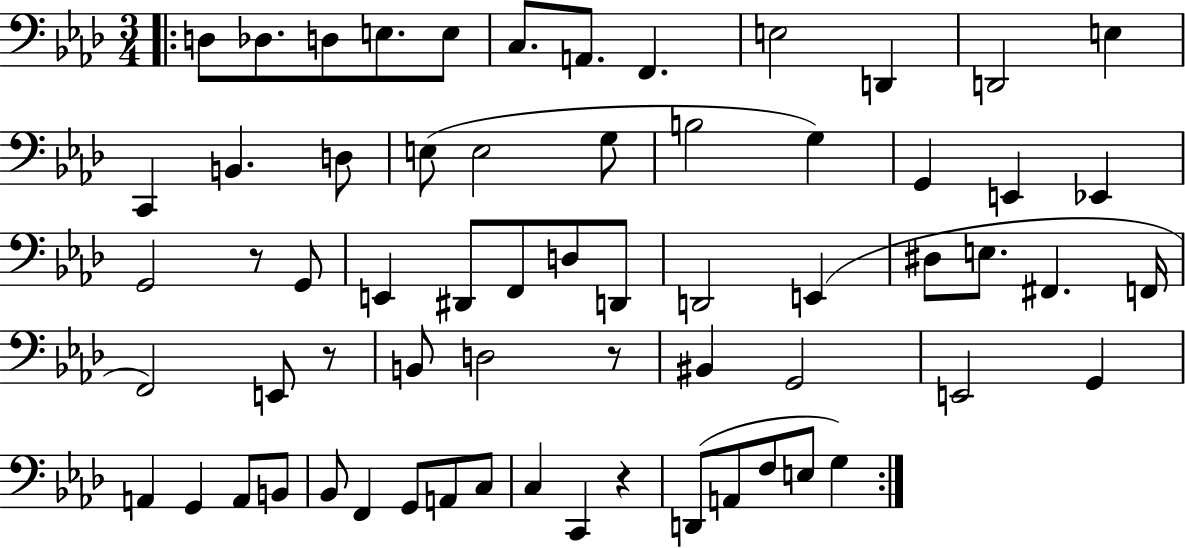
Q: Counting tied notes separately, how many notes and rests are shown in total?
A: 64